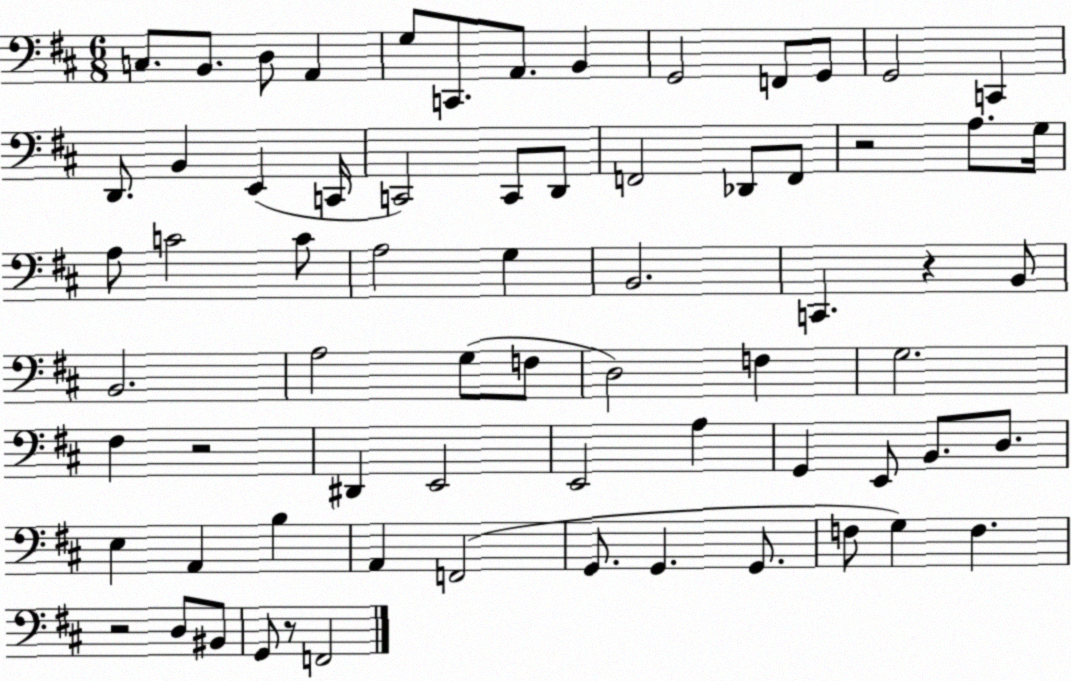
X:1
T:
M:6/8
L:1/8
K:D clef=bass
=C,3/2 B,,3/2 D, A,,2 | G, =C,,3/2 A,,3/2 B,,2 | G,,4 =F,, G,, | G,,4 =C,,2 |
D,,3/2 B,,2 (E,,2 =C,,/2 | =C,,4) =C,, D,, | =F,,4 _D,, =F,, | z4 A,3/2 G,/2 |
A, =C4 =C | A,4 G,2 | B,,6 | =C,,3 z2 B,, |
B,,6 | A,4 (G, =F, | D,4) =F,2 | G,6 |
F,2 z4 | ^D,,2 E,,4 | E,,4 A,2 | G,,2 E,, B,,3/2 D,3/2 |
E,2 A,,2 B,2 | A,,2 (=F,,4 | G,,3/2 G,,3 G,,3/2 | =F, G,2) =F,3 |
z4 D, ^B,, | G,, z =F,,4 |]